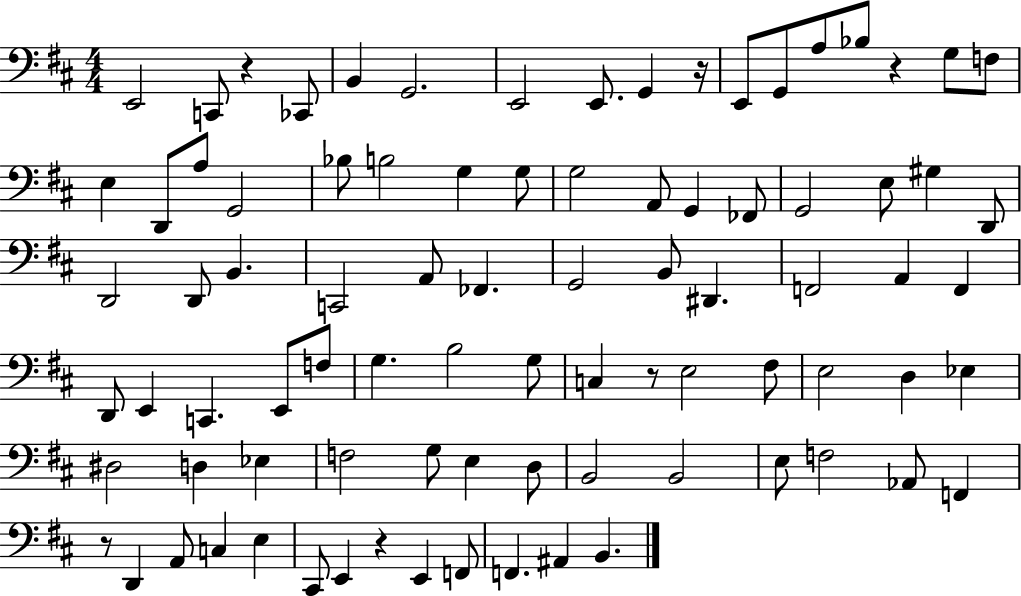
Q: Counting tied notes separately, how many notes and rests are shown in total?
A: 86